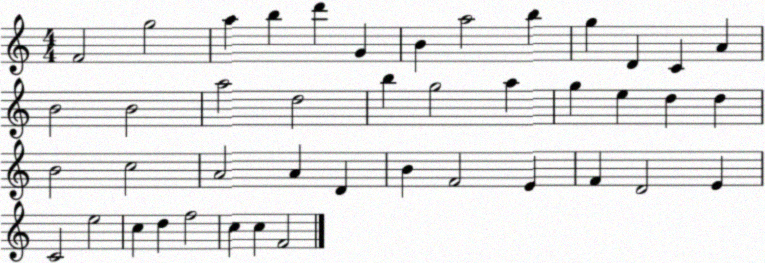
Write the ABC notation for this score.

X:1
T:
M:4/4
L:1/8
K:C
F4 g4 | a2 b2 d'2 G2 | B2 a4 b2 | g2 D2 C2 A2 |
B4 B4 | a4 d4 | b2 g4 a2 | g2 e2 d2 d2 |
B4 c4 | A4 A2 D2 | B2 F4 E2 | F2 D4 E2 |
C4 e4 | c2 d2 f4 | c2 c2 F4 |]